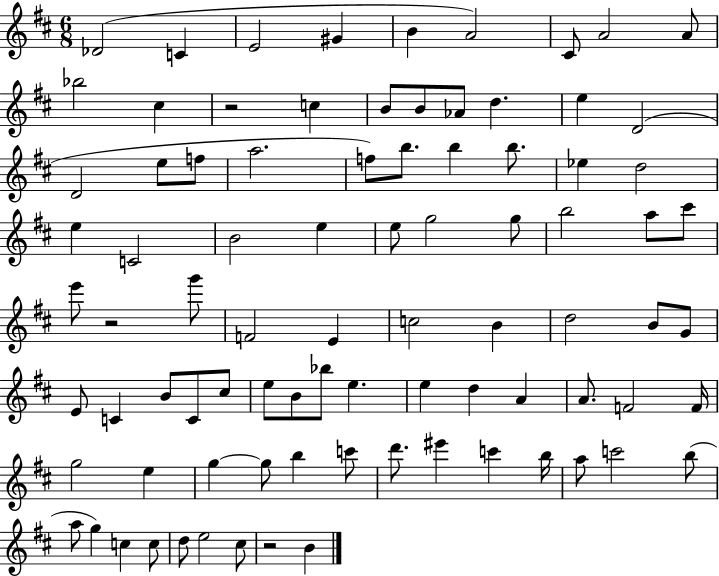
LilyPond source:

{
  \clef treble
  \numericTimeSignature
  \time 6/8
  \key d \major
  des'2( c'4 | e'2 gis'4 | b'4 a'2) | cis'8 a'2 a'8 | \break bes''2 cis''4 | r2 c''4 | b'8 b'8 aes'8 d''4. | e''4 d'2( | \break d'2 e''8 f''8 | a''2. | f''8) b''8. b''4 b''8. | ees''4 d''2 | \break e''4 c'2 | b'2 e''4 | e''8 g''2 g''8 | b''2 a''8 cis'''8 | \break e'''8 r2 g'''8 | f'2 e'4 | c''2 b'4 | d''2 b'8 g'8 | \break e'8 c'4 b'8 c'8 cis''8 | e''8 b'8 bes''8 e''4. | e''4 d''4 a'4 | a'8. f'2 f'16 | \break g''2 e''4 | g''4~ g''8 b''4 c'''8 | d'''8. eis'''4 c'''4 b''16 | a''8 c'''2 b''8( | \break a''8 g''4) c''4 c''8 | d''8 e''2 cis''8 | r2 b'4 | \bar "|."
}